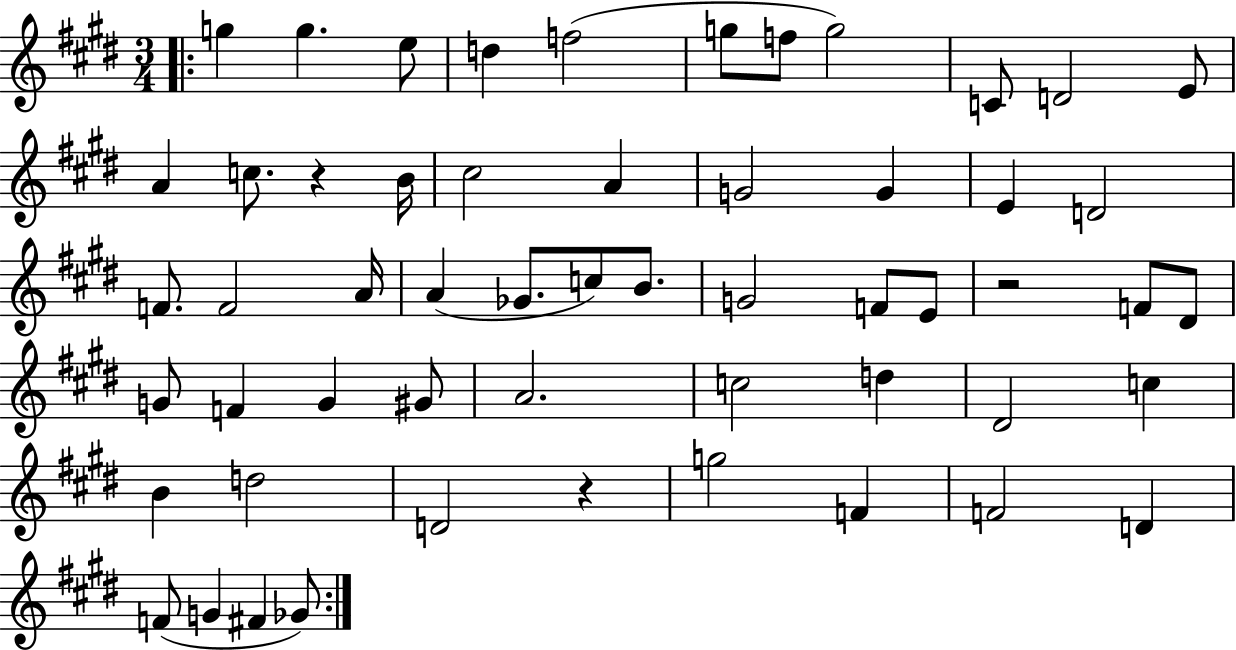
G5/q G5/q. E5/e D5/q F5/h G5/e F5/e G5/h C4/e D4/h E4/e A4/q C5/e. R/q B4/s C#5/h A4/q G4/h G4/q E4/q D4/h F4/e. F4/h A4/s A4/q Gb4/e. C5/e B4/e. G4/h F4/e E4/e R/h F4/e D#4/e G4/e F4/q G4/q G#4/e A4/h. C5/h D5/q D#4/h C5/q B4/q D5/h D4/h R/q G5/h F4/q F4/h D4/q F4/e G4/q F#4/q Gb4/e